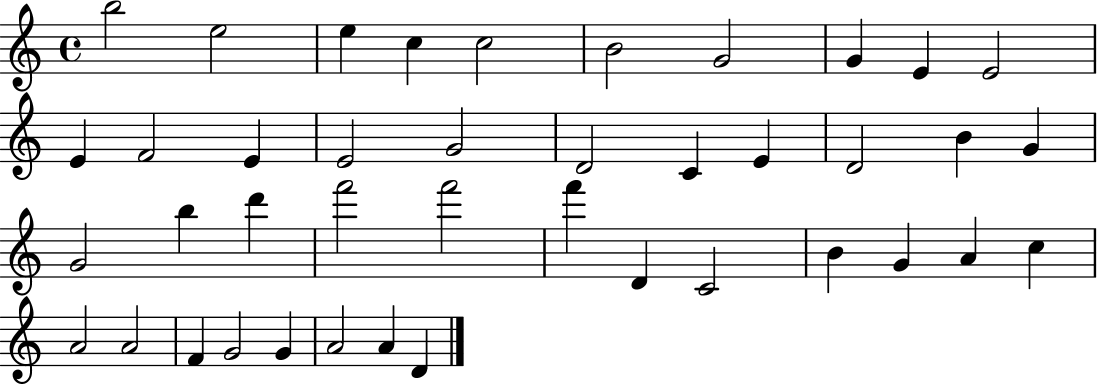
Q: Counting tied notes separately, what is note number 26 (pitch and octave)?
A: F6